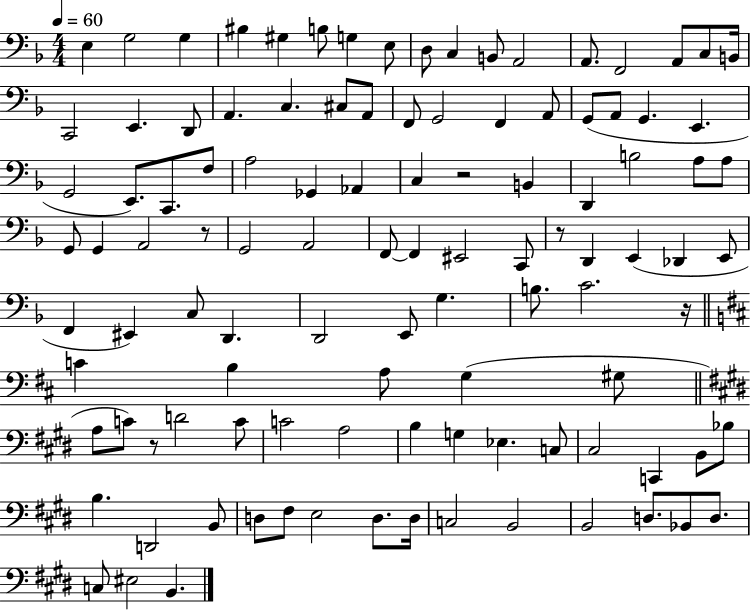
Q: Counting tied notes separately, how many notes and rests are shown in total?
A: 108